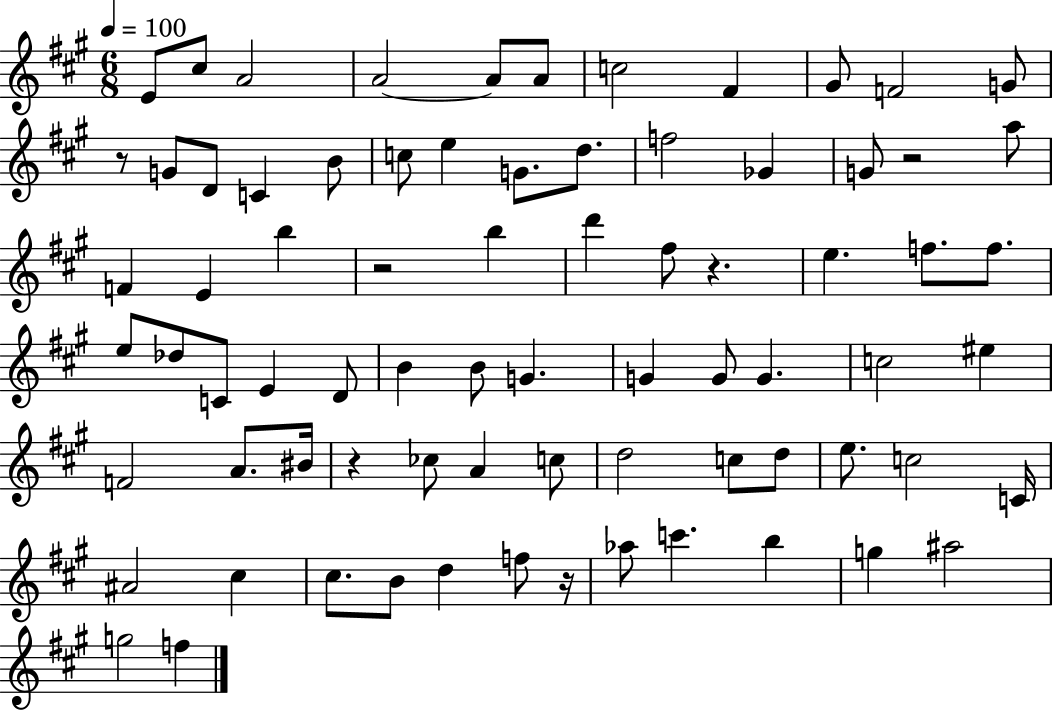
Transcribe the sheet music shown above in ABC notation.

X:1
T:
M:6/8
L:1/8
Q:1/4=100
K:A
E c A4 | A4- A A | =c4 F2 | G =F4 =G |
z =G D =C2 B | =c e2 =G3/2 d3/2 | =f4 _G2 | =G z4 a |
=F2 E2 b2 | z4 b2 | d'2 f z3 | e3 =f3/2 =f3/2 |
e _d =C E2 =D | B2 B =G3 | =G2 =G =G3 | =c4 ^e2 |
=F4 A3/2 ^B/2 | z2 _c A2 =c | d4 =c d | e3/2 =c4 =C/2 |
^A4 c2 | c3/2 B d2 =f z/2 | _a =c'3 b2 | =g2 ^a4 |
=g4 =f2 |]